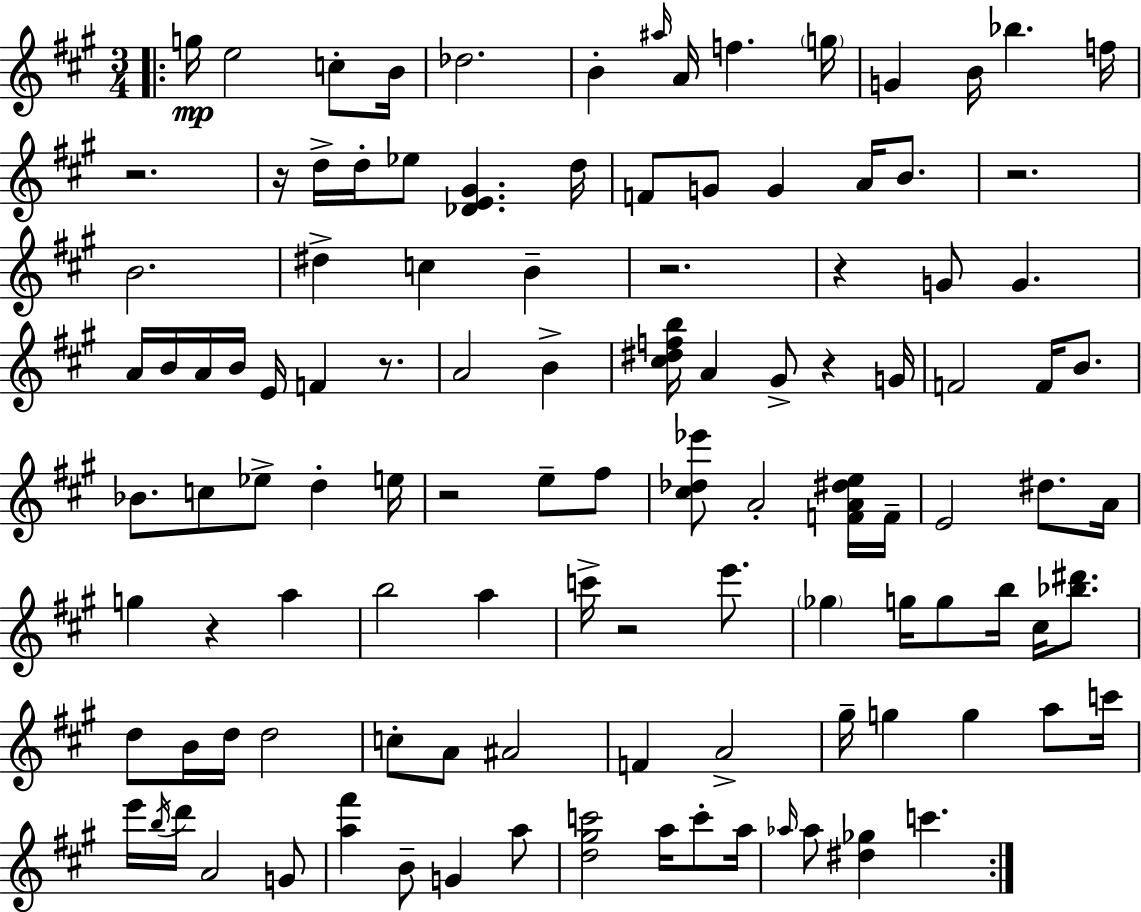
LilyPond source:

{
  \clef treble
  \numericTimeSignature
  \time 3/4
  \key a \major
  \repeat volta 2 { \bar ".|:" g''16\mp e''2 c''8-. b'16 | des''2. | b'4-. \grace { ais''16 } a'16 f''4. \parenthesize g''16 | g'4 b'16 bes''4. f''16 | \break r2. | r16 d''16-> d''16-. ees''8 <des' e' gis'>4. d''16 | f'8 g'8 g'4 a'16 b'8. | r2. | \break b'2. | dis''4-> c''4 b'4-- | r2. | r4 g'8 g'4. | \break a'16 b'16 a'16 b'16 e'16 f'4 r8. | a'2 b'4-> | <cis'' dis'' f'' b''>16 a'4 gis'8-> r4 g'16 | f'2 f'16 b'8. | \break bes'8. c''8 ees''8-> d''4-. e''16 | r2 e''8-- fis''8 | <cis'' des'' ees'''>8 a'2-. <f' a' dis'' e''>16 f'16-- | e'2 dis''8. a'16 | \break g''4 r4 a''4 | b''2 a''4 | c'''16-> r2 e'''8. | \parenthesize ges''4 g''16 g''8 b''16 cis''16 <bes'' dis'''>8. | \break d''8 b'16 d''16 d''2 | c''8-. a'8 ais'2 | f'4 a'2-> | gis''16-- g''4 g''4 a''8 c'''16 | \break e'''16 \acciaccatura { b''16 } d'''16 a'2 g'8 | <a'' fis'''>4 b'8-- g'4 a''8 | <d'' gis'' c'''>2 a''16 c'''8-. a''16 | \grace { aes''16 } aes''8 <dis'' ges''>4 c'''4. | \break }
}